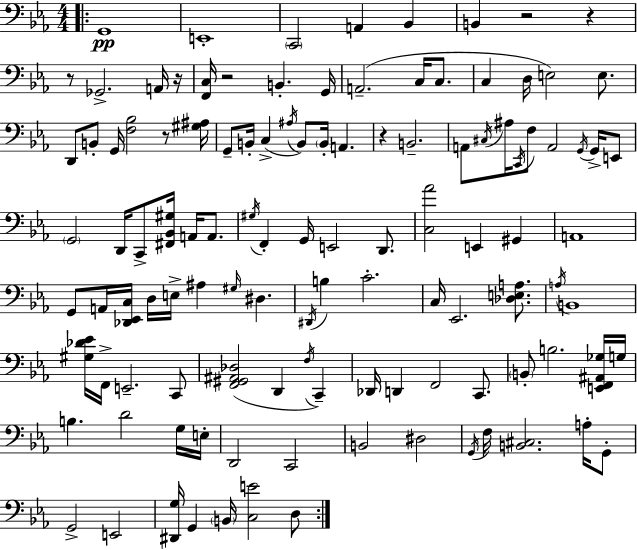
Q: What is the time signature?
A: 4/4